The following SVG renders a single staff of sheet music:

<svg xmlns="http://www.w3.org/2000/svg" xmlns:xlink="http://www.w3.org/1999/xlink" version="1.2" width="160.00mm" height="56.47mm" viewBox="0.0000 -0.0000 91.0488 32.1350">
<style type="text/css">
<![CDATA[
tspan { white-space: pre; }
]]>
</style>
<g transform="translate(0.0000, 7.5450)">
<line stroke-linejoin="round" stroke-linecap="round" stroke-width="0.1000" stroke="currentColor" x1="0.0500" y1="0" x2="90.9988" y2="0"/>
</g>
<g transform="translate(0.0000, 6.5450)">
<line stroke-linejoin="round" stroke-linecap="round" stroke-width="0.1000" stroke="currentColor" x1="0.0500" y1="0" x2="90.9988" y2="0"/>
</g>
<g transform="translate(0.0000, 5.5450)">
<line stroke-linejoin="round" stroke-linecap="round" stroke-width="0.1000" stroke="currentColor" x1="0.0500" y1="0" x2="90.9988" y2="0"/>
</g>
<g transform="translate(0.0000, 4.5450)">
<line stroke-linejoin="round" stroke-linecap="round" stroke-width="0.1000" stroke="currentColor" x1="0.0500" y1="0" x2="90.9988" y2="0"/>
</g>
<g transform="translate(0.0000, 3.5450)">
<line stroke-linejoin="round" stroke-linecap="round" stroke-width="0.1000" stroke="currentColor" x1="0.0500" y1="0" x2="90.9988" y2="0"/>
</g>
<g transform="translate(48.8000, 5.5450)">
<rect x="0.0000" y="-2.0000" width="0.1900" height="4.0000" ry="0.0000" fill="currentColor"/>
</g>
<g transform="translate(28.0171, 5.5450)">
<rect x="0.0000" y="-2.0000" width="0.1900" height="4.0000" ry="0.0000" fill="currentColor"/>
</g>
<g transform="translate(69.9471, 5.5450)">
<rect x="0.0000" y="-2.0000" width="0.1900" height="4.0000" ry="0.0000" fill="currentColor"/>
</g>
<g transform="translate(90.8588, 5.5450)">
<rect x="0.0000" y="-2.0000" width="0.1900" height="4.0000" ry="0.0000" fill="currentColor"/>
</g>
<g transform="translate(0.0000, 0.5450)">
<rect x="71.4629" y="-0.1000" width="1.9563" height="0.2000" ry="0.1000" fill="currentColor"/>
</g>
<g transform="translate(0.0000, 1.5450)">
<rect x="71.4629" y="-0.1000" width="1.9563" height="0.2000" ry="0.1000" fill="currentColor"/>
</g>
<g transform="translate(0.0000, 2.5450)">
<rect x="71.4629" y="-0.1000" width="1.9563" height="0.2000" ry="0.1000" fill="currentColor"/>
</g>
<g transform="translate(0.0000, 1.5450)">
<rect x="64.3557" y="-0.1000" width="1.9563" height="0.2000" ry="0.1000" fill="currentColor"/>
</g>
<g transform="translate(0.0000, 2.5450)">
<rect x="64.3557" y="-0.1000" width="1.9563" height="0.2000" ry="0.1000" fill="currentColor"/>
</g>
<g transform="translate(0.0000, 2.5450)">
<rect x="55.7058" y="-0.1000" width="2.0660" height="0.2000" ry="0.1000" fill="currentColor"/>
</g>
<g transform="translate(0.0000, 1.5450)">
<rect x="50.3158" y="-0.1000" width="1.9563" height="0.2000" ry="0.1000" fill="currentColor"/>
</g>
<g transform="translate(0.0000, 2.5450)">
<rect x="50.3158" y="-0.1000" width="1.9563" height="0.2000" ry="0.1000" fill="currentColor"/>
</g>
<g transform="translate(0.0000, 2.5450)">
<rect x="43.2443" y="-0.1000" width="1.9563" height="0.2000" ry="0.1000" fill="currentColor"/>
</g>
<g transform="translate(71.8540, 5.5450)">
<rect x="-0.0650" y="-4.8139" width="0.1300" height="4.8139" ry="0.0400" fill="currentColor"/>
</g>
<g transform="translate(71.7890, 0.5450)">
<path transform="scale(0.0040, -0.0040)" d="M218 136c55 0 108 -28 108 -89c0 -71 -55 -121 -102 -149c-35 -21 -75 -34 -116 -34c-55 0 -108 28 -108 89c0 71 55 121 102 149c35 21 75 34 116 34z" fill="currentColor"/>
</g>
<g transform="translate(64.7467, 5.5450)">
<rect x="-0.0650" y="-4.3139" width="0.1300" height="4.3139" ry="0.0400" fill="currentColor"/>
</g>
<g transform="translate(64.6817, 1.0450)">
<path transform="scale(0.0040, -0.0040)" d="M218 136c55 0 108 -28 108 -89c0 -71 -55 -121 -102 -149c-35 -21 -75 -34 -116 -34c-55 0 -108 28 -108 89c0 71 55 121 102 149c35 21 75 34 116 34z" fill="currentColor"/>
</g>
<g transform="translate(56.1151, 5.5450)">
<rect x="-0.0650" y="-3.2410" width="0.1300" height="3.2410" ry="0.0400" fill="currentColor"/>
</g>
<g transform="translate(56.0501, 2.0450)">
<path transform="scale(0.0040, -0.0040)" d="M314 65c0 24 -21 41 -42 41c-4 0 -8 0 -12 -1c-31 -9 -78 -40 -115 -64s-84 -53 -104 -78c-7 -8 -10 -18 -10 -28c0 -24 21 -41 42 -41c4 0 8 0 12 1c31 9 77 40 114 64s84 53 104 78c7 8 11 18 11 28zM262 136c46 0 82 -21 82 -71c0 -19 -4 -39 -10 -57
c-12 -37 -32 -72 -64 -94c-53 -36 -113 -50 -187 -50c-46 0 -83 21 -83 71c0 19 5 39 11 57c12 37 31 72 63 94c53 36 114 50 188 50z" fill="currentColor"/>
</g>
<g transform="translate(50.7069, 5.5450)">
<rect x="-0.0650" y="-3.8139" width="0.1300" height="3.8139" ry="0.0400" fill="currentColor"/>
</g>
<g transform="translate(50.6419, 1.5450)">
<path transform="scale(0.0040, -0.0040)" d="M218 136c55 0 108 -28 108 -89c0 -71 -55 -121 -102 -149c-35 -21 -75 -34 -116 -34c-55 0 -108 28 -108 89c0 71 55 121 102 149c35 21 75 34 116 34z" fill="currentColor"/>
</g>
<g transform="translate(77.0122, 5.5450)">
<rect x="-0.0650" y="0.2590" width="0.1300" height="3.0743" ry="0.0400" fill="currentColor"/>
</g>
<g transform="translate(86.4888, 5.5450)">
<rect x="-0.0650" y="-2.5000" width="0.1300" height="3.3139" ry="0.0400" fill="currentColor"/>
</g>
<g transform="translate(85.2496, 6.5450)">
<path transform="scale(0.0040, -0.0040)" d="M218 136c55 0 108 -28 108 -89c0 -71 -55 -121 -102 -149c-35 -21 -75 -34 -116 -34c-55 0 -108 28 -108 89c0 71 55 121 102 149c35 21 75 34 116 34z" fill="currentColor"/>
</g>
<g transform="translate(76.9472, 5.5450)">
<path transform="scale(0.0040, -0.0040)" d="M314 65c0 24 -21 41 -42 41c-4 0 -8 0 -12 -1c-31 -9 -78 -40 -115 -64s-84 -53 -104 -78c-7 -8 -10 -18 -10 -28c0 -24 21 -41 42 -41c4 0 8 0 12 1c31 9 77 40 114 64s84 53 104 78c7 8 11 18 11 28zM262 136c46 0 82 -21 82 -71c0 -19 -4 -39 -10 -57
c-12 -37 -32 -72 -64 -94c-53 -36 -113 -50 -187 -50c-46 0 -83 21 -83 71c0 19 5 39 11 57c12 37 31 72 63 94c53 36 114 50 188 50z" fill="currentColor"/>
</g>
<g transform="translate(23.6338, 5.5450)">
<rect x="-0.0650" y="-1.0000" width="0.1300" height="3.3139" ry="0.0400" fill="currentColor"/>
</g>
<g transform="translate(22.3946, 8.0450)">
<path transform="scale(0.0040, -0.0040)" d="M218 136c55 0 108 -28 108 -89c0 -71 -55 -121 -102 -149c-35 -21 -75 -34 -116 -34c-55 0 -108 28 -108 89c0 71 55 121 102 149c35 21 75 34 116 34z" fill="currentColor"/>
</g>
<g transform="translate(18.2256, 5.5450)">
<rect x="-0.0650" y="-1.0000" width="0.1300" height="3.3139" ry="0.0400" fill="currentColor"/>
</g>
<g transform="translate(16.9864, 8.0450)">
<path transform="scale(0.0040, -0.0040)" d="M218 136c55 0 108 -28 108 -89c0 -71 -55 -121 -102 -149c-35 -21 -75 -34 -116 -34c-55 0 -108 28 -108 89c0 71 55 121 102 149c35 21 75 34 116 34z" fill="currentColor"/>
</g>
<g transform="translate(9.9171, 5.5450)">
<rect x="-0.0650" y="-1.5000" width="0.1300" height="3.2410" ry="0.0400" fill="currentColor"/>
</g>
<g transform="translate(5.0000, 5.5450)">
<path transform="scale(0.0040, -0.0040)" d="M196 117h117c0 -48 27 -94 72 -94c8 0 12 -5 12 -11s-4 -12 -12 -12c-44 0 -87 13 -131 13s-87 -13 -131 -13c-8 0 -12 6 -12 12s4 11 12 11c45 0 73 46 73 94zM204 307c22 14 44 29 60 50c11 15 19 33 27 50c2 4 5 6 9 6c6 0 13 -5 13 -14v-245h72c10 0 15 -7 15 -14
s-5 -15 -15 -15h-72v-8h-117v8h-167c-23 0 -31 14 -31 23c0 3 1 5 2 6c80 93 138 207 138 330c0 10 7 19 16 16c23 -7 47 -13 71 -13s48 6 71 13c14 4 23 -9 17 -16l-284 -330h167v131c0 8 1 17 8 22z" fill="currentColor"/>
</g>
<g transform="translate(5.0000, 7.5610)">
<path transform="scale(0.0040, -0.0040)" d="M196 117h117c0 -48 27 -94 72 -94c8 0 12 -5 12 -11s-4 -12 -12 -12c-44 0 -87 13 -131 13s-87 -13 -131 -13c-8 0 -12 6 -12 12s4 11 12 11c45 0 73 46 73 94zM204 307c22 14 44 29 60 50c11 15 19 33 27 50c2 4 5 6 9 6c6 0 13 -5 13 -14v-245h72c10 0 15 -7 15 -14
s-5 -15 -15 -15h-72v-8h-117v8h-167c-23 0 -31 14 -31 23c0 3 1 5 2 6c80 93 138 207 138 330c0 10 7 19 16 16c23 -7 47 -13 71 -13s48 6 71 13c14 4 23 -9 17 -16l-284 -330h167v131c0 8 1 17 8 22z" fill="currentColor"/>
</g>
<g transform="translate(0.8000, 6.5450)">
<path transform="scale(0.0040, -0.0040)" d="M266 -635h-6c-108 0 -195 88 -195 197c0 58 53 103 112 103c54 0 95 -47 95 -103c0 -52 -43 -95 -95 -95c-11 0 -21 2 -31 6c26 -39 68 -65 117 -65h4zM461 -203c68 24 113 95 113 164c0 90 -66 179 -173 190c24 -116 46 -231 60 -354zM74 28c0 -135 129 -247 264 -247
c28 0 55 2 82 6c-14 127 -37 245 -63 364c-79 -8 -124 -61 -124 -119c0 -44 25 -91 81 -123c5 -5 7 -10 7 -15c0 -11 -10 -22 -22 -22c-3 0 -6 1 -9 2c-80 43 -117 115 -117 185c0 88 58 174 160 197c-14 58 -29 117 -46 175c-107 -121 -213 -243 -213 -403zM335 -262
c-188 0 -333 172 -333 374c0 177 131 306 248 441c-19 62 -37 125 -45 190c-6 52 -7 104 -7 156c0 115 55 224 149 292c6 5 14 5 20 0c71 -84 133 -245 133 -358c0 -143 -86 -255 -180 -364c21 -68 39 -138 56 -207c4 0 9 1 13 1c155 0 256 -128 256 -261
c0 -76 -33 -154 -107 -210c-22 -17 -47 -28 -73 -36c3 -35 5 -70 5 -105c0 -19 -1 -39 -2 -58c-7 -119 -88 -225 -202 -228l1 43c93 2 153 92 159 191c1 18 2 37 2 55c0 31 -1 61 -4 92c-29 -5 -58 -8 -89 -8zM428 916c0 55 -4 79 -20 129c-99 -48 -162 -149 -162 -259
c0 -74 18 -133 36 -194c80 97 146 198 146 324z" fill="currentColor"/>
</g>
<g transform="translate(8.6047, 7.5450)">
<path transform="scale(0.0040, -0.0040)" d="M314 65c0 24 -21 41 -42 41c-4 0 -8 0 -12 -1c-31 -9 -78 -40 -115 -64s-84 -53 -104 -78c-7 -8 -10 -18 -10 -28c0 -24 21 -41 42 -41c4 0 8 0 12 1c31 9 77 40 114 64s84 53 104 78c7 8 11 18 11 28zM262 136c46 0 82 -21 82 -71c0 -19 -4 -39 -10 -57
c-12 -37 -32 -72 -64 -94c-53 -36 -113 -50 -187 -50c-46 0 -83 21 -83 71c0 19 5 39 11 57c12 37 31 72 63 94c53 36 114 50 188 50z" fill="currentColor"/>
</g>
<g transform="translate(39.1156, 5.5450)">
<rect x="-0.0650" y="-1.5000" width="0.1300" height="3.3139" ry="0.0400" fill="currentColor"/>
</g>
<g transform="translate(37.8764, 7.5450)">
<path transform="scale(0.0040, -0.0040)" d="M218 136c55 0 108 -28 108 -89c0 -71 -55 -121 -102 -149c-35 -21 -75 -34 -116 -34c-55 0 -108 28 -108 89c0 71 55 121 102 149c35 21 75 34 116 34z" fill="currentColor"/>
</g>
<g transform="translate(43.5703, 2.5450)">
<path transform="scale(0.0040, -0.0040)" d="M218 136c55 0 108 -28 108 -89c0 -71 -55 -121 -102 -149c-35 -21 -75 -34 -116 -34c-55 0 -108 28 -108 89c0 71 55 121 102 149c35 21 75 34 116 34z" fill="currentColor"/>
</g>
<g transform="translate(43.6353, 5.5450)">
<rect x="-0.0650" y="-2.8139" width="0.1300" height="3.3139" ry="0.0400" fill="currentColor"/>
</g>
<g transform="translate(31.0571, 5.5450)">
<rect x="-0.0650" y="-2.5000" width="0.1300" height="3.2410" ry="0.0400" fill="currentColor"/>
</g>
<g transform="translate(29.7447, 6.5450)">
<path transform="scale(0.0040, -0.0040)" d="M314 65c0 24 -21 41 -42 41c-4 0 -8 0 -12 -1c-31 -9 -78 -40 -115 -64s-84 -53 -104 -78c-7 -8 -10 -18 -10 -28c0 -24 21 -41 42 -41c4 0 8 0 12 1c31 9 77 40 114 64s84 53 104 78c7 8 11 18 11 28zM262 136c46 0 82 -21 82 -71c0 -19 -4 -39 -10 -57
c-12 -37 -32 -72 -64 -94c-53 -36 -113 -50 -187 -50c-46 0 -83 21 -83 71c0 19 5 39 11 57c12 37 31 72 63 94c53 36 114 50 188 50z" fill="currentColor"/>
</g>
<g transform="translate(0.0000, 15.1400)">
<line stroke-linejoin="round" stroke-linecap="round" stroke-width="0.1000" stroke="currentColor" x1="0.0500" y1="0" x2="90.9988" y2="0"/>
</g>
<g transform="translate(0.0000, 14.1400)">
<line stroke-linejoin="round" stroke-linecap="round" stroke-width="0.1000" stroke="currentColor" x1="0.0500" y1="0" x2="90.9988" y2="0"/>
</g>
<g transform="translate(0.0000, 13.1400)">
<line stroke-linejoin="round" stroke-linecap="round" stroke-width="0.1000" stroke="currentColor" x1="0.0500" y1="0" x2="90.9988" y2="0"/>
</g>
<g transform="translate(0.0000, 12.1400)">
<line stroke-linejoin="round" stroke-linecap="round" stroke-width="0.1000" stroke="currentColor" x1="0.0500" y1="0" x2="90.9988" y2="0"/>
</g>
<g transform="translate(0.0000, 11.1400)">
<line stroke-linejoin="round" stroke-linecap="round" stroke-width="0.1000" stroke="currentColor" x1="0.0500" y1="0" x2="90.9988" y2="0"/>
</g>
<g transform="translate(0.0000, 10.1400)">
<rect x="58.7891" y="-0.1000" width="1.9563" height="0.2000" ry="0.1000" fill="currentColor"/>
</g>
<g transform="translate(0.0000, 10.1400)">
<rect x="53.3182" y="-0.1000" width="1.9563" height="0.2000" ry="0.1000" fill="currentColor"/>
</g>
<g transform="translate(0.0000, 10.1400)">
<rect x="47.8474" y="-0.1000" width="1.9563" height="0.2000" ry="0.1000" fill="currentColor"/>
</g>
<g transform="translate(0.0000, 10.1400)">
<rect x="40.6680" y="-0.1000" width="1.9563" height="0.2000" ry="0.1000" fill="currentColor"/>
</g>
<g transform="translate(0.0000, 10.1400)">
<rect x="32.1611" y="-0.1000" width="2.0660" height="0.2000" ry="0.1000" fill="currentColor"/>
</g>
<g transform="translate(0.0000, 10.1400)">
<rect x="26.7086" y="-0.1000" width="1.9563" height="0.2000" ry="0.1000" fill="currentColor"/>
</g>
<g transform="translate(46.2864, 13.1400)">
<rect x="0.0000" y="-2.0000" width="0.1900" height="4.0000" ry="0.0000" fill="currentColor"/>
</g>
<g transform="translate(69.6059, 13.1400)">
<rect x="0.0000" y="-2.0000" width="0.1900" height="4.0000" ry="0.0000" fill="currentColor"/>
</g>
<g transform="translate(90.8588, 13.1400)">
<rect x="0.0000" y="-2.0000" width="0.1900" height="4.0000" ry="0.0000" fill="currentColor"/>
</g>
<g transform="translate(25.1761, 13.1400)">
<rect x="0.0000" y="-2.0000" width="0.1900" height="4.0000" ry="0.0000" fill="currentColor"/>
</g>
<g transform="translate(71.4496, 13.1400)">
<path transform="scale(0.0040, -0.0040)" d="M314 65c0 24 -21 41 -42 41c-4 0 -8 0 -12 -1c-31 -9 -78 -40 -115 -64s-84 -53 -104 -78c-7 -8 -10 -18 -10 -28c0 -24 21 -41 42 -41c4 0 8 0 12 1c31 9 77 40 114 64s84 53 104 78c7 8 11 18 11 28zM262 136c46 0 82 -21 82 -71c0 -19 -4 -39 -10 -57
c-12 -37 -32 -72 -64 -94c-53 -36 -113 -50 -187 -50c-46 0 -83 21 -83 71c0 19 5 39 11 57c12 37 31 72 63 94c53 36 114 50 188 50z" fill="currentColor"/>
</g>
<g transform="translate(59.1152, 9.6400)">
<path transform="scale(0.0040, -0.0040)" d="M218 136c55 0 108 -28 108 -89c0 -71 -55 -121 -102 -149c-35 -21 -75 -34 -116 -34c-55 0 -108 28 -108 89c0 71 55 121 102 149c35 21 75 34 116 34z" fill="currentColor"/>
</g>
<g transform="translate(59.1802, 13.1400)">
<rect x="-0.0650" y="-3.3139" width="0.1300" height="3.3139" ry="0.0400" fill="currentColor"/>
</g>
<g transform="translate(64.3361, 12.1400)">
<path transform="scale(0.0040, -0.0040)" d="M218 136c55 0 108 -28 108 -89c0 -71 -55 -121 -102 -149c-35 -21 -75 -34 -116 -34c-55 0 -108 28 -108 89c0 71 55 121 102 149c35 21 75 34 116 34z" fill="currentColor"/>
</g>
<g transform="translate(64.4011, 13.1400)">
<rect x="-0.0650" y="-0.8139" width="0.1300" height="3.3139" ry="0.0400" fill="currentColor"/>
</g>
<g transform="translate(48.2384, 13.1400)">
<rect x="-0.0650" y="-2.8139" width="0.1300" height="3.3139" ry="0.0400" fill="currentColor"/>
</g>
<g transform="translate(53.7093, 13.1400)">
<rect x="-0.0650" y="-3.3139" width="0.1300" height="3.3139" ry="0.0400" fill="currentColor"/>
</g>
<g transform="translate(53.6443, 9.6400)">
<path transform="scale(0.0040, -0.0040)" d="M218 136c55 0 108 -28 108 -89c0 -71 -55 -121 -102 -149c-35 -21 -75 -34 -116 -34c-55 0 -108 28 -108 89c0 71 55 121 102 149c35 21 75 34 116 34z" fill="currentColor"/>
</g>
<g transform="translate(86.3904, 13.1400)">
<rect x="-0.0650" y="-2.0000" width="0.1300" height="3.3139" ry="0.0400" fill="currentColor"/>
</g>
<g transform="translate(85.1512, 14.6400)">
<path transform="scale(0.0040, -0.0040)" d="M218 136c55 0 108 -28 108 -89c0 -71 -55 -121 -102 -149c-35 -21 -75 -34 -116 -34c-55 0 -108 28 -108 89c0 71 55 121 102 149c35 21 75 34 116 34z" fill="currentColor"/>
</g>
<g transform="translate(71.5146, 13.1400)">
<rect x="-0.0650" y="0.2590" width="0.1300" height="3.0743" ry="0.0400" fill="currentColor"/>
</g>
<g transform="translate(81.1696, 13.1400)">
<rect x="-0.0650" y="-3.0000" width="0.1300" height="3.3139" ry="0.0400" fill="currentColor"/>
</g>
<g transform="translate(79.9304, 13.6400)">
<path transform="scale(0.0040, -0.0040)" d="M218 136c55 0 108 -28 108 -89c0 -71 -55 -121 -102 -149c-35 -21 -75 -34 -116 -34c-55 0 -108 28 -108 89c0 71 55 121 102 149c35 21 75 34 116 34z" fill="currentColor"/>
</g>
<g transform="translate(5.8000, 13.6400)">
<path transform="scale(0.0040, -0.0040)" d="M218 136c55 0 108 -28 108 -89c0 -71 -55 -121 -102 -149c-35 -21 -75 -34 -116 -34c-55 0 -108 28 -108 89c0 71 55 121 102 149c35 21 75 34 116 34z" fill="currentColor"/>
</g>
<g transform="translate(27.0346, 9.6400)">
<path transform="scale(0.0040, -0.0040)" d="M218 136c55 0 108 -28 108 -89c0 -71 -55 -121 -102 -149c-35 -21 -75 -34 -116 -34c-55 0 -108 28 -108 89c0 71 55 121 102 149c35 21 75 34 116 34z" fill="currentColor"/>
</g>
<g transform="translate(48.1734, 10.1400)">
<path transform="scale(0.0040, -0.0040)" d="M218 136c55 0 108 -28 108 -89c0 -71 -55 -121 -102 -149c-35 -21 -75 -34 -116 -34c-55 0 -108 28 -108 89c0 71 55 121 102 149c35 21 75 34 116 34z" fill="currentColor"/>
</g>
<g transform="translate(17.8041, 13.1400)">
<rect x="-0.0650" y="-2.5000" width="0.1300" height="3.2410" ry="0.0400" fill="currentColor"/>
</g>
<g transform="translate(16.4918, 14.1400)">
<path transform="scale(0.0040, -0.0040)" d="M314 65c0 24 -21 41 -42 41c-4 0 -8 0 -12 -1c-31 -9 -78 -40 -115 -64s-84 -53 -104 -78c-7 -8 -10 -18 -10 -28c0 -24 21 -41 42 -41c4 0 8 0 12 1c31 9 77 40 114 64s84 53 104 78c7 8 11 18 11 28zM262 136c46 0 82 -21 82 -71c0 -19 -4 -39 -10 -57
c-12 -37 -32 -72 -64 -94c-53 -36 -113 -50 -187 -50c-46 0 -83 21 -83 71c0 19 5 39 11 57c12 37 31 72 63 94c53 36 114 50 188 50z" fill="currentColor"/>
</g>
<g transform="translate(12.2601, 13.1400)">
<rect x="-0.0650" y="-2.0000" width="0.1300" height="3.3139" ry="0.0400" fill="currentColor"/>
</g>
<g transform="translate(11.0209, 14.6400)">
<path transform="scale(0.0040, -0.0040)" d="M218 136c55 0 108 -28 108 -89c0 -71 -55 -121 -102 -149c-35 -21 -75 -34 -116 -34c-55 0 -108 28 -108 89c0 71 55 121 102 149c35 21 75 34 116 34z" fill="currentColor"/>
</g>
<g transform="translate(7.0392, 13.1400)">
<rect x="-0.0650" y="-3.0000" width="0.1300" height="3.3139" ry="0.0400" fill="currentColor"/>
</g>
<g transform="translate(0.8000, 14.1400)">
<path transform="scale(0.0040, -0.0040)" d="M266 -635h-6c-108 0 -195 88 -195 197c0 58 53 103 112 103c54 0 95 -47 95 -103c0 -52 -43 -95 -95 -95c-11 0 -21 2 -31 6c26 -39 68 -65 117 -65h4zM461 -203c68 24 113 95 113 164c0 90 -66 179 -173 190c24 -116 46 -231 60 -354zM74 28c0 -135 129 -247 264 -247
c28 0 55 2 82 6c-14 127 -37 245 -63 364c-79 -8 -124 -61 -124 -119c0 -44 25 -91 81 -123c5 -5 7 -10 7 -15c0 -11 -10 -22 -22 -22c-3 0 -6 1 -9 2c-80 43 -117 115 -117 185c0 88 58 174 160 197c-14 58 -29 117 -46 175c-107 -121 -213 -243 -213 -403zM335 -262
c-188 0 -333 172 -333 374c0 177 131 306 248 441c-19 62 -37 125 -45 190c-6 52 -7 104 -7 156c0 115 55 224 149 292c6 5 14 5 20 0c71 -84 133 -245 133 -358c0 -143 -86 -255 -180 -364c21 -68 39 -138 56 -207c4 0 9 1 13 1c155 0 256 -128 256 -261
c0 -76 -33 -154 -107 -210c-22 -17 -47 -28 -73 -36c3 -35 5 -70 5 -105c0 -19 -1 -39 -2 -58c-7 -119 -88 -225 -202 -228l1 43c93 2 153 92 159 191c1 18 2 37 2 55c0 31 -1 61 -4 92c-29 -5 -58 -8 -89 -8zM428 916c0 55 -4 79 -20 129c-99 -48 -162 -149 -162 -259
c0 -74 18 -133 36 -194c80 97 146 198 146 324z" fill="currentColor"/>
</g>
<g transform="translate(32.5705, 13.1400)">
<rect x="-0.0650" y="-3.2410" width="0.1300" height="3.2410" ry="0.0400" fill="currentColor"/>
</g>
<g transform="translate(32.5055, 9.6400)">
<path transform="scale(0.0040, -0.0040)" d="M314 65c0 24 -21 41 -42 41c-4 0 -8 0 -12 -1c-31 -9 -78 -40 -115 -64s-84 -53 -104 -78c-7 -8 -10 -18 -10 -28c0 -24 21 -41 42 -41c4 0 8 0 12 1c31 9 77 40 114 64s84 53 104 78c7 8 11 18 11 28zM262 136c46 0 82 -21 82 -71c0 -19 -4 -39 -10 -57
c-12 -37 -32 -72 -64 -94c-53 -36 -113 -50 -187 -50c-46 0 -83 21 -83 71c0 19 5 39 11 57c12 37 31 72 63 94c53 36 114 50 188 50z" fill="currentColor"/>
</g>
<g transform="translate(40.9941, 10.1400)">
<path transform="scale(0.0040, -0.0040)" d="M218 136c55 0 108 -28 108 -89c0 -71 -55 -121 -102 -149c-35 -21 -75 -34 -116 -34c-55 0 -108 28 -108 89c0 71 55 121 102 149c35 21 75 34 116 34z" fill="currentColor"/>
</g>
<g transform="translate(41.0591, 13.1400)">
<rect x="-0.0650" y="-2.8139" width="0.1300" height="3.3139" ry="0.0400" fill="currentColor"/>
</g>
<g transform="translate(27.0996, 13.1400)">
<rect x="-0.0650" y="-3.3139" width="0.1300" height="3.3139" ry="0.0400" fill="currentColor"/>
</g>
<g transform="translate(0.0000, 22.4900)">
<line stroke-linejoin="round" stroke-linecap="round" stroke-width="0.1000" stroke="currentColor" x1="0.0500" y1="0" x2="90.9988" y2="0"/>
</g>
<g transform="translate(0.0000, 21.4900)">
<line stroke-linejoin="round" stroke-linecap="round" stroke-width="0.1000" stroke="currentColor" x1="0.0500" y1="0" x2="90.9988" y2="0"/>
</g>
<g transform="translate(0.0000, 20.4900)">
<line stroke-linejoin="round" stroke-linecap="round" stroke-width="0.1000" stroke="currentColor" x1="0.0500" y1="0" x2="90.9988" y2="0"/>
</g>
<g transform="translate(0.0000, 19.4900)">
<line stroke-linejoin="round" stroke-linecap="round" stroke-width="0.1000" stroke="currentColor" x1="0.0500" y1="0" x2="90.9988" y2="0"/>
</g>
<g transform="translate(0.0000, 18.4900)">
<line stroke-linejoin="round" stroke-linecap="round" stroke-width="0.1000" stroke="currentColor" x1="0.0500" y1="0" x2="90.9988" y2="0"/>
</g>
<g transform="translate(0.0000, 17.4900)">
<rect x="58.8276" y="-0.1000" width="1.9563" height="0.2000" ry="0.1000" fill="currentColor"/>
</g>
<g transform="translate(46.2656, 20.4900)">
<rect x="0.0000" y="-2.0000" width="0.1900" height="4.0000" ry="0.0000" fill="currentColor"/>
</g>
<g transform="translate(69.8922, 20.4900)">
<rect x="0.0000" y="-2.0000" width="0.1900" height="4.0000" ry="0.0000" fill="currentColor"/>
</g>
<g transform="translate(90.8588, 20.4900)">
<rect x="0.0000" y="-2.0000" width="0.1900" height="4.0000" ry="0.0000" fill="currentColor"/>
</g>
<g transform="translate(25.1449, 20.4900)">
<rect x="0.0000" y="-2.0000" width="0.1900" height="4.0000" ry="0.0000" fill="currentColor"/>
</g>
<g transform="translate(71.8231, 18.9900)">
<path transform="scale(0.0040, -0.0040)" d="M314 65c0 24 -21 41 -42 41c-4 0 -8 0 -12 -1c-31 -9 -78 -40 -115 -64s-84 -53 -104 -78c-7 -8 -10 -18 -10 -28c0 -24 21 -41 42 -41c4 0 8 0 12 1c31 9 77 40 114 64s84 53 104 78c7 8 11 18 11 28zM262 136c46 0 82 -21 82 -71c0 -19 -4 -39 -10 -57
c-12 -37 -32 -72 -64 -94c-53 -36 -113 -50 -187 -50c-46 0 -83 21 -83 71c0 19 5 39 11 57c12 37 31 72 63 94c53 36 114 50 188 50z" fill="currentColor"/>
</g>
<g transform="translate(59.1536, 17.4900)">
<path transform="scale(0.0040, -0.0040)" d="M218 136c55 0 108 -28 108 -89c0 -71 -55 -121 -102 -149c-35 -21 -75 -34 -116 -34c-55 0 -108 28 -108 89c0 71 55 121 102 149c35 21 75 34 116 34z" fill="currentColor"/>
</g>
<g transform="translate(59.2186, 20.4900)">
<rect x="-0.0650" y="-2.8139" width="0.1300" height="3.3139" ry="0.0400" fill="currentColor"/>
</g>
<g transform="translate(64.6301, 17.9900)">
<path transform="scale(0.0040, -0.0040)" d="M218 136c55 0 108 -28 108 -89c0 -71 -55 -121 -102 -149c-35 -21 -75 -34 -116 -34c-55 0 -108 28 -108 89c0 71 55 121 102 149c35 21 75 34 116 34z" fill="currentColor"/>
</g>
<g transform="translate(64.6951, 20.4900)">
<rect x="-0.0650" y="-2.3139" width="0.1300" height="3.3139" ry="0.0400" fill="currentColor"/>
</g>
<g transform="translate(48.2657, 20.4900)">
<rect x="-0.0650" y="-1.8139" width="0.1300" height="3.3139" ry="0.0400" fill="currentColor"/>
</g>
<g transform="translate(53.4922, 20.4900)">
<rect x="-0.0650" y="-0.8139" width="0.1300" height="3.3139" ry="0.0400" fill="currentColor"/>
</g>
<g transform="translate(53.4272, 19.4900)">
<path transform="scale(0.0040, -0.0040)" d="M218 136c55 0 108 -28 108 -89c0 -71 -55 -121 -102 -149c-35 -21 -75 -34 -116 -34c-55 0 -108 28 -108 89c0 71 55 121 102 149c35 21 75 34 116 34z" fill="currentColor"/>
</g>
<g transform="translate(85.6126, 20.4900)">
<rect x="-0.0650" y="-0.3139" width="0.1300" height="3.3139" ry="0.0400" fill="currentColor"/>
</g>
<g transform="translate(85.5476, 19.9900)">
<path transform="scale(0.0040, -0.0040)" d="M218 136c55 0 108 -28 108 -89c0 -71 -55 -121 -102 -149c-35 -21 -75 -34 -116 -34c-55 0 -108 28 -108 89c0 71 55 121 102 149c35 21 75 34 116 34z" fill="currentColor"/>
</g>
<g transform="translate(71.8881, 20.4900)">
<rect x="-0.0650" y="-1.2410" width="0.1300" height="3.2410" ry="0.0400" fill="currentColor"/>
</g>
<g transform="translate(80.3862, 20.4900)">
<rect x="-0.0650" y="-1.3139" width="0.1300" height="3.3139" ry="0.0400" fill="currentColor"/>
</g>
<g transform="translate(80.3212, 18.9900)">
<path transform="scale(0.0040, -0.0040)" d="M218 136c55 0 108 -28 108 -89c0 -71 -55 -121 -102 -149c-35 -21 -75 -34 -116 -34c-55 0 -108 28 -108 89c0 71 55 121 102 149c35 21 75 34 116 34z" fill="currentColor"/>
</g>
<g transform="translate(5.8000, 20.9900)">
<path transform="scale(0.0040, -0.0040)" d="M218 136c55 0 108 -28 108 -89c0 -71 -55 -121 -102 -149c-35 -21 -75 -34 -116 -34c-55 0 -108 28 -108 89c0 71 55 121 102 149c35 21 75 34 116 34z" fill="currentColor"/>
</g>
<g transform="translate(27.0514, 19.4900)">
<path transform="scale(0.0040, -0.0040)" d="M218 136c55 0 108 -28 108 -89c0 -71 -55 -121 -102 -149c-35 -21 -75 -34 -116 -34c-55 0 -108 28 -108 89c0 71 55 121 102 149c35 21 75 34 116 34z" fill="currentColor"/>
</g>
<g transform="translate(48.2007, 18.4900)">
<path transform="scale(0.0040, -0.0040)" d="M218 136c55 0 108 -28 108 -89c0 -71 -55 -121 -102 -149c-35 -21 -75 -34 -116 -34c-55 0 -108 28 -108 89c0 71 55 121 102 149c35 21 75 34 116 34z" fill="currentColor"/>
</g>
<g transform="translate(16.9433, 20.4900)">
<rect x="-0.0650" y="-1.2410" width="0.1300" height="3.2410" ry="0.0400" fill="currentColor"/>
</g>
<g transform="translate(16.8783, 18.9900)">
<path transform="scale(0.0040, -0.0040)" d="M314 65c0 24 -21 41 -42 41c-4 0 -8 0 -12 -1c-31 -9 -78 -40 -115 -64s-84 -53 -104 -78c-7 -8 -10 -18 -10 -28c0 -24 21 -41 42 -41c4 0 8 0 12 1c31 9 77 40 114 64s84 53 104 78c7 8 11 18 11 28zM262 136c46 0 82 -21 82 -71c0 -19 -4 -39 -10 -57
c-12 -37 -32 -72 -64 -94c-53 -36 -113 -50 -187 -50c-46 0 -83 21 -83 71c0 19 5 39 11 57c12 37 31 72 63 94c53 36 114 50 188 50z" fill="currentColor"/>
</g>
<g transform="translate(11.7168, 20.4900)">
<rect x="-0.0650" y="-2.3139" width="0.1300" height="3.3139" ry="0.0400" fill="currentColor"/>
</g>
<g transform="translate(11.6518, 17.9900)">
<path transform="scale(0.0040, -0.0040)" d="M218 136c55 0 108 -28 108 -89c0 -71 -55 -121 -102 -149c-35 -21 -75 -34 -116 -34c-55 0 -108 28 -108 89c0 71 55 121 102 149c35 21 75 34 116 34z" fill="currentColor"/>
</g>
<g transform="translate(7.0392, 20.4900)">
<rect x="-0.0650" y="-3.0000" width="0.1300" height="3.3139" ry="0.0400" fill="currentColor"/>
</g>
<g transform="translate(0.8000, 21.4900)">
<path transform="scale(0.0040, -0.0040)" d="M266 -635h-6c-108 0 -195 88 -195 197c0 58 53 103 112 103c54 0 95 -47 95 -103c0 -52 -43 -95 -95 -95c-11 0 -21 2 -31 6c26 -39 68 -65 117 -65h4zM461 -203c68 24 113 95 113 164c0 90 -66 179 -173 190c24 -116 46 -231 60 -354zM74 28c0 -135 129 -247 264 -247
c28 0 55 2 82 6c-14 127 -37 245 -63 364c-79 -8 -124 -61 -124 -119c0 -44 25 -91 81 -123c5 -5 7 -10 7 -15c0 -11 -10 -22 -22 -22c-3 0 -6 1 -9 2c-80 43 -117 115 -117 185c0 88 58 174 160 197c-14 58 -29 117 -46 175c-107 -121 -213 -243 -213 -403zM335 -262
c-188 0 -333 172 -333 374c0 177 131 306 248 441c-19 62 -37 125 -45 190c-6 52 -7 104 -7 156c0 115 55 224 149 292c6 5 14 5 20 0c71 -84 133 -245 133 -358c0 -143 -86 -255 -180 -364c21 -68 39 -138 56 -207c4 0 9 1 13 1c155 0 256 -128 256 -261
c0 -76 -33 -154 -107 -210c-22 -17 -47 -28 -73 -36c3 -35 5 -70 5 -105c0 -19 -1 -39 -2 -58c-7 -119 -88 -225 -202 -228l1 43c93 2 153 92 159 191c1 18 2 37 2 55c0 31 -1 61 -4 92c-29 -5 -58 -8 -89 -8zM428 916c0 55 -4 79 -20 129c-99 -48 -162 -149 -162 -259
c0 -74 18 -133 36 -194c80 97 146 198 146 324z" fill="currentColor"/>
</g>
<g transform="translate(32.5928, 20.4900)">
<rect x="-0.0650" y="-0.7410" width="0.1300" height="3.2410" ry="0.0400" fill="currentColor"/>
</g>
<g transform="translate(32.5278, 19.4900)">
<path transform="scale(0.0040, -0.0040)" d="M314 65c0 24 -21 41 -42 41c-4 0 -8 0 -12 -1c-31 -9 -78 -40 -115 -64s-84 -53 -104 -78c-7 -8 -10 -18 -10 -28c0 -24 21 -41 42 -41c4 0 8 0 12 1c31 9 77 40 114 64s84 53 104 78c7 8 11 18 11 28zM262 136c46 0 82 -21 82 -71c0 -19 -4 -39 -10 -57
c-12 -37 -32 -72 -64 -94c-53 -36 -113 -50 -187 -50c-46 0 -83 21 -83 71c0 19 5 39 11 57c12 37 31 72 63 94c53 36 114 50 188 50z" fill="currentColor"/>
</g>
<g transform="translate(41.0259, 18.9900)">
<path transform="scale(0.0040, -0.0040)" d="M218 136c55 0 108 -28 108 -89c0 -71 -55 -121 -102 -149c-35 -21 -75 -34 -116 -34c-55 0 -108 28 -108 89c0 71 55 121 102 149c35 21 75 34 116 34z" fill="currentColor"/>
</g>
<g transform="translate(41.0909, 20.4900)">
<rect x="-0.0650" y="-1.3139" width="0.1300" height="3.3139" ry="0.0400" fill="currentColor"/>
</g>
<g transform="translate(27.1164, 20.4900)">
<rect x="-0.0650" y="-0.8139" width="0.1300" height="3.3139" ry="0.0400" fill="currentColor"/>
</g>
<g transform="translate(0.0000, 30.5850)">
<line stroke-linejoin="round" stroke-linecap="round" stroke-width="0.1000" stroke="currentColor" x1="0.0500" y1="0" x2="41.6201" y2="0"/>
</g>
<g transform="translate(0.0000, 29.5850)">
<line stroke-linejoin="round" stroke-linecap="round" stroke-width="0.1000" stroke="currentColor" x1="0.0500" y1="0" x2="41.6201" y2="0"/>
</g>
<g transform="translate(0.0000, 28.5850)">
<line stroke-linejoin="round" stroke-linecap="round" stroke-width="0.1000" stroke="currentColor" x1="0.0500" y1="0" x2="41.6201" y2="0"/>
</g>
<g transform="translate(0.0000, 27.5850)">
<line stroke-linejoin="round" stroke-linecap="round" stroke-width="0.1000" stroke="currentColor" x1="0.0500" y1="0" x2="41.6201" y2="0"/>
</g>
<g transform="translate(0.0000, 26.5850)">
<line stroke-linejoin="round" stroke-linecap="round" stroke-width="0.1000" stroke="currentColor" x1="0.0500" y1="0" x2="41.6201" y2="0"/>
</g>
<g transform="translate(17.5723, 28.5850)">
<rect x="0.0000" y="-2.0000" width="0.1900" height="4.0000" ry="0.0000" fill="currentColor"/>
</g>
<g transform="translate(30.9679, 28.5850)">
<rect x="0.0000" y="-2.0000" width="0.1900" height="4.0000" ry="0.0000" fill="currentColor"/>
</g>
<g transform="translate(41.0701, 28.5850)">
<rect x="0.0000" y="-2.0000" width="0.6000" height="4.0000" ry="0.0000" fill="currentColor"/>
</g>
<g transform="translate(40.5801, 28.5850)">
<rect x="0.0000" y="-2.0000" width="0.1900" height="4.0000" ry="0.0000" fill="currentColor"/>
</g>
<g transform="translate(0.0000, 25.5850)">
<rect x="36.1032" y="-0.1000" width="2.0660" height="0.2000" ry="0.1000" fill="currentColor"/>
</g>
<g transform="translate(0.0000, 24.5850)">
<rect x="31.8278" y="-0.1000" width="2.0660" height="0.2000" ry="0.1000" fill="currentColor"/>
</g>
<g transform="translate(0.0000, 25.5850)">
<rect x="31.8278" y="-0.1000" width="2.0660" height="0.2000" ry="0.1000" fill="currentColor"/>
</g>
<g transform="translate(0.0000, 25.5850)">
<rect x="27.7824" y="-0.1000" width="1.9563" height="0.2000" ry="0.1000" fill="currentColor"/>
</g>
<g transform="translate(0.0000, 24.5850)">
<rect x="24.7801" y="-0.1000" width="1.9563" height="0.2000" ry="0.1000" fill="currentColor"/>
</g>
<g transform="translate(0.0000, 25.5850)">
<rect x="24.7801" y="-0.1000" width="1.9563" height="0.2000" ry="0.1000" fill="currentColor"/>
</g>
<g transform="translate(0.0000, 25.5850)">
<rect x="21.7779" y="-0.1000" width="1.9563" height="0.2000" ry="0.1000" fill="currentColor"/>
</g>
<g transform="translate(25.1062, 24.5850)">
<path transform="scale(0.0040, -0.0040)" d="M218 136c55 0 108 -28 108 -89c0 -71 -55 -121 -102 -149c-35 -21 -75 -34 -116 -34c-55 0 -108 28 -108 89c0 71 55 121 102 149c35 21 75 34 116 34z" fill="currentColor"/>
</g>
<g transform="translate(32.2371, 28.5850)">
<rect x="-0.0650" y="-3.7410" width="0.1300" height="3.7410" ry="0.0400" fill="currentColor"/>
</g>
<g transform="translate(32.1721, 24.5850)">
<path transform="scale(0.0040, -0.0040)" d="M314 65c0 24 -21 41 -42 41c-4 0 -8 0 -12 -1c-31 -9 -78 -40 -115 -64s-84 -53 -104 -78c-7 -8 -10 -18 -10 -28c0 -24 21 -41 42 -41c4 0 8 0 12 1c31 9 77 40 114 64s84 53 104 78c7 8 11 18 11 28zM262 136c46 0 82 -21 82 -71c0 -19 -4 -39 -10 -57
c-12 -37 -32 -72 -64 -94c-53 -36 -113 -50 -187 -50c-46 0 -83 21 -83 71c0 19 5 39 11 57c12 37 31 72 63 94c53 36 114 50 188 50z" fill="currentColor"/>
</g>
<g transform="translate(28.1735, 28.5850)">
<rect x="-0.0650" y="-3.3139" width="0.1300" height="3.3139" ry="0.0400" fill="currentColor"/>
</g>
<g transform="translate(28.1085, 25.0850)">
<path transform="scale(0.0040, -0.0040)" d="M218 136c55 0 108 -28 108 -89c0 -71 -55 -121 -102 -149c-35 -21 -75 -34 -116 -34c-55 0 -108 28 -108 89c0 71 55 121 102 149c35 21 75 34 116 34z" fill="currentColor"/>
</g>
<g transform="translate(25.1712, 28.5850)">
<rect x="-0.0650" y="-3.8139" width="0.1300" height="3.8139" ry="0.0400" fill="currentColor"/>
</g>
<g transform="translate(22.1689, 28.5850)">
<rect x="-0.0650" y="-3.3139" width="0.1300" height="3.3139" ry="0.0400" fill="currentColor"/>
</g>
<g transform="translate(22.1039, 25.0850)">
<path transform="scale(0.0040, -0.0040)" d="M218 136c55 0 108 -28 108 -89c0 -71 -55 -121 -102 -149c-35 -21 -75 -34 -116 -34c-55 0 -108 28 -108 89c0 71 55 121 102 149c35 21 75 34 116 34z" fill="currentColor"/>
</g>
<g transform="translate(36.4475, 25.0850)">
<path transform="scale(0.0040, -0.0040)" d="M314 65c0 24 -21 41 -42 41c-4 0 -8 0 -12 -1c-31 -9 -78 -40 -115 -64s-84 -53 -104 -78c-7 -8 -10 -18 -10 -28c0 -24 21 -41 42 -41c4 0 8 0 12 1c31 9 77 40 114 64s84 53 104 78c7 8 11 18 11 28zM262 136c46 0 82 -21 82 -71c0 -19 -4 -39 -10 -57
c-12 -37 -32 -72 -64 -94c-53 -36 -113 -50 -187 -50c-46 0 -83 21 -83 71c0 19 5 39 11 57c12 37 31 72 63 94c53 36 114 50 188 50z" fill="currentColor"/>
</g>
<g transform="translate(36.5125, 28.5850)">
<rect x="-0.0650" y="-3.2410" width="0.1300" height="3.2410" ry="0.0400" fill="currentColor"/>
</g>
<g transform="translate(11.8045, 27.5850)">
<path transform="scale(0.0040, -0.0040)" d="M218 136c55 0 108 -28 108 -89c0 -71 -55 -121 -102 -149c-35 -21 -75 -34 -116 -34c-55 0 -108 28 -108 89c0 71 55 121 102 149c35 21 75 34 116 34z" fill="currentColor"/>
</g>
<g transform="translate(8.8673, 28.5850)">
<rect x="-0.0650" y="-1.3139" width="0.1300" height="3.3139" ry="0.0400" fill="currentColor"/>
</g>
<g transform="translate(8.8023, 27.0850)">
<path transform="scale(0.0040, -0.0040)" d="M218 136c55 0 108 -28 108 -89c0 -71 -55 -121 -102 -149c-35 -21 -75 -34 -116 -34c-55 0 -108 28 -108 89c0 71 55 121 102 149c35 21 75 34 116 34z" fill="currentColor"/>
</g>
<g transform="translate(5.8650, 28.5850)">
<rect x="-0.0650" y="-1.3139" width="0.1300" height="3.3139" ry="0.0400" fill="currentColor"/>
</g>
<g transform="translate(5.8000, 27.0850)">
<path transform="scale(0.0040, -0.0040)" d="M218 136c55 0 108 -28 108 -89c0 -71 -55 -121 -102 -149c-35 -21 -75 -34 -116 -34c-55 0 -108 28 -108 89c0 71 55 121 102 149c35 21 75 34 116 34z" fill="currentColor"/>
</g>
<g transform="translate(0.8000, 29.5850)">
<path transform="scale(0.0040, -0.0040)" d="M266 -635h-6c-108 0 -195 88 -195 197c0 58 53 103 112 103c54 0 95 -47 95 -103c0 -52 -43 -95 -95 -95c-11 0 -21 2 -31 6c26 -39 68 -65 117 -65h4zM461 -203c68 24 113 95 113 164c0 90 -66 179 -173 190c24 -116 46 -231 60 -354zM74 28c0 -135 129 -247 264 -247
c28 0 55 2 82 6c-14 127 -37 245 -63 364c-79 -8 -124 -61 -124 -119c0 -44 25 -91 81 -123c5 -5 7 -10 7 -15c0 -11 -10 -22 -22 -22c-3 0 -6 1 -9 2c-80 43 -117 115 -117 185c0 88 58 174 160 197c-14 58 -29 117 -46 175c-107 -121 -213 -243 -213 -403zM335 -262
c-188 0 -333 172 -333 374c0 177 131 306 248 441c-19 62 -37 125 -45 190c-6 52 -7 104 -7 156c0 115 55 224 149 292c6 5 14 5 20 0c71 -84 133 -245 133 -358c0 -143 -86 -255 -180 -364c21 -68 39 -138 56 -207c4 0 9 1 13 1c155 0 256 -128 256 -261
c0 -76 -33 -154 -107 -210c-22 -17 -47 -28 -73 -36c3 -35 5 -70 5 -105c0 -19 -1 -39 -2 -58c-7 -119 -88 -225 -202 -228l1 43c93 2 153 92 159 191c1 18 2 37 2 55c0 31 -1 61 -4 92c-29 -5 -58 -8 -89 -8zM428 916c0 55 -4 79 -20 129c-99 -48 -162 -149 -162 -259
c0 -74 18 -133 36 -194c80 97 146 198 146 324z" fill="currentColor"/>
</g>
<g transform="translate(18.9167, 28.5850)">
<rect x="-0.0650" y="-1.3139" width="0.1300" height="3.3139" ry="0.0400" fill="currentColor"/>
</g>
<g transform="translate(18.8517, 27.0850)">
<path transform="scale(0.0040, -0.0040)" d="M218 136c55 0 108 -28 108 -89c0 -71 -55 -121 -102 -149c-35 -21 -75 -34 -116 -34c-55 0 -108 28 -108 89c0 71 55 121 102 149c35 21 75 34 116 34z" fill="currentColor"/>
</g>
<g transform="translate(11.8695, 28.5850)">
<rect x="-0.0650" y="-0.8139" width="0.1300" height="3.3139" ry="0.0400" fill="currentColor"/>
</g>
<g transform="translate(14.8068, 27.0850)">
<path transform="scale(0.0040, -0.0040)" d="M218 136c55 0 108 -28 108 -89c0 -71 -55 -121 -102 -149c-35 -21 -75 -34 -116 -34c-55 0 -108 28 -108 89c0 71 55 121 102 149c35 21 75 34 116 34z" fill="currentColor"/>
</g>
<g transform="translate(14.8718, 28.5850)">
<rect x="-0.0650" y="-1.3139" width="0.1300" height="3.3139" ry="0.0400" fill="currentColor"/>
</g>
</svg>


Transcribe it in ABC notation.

X:1
T:
M:4/4
L:1/8
K:C
E4 D2 D2 | G4 E2 a2 | c'2 b4 d'2 | e'2 B4 G2 |
A2 F2 G4 | b2 b4 a2 | a2 b2 b2 d2 | B4 A2 F2 |
A2 g2 e4 | d2 d4 e2 | f2 d2 a2 g2 | e4 e2 c2 |
e2 e2 d2 e2 | e2 b2 c'2 b2 | c'4 b4 |]